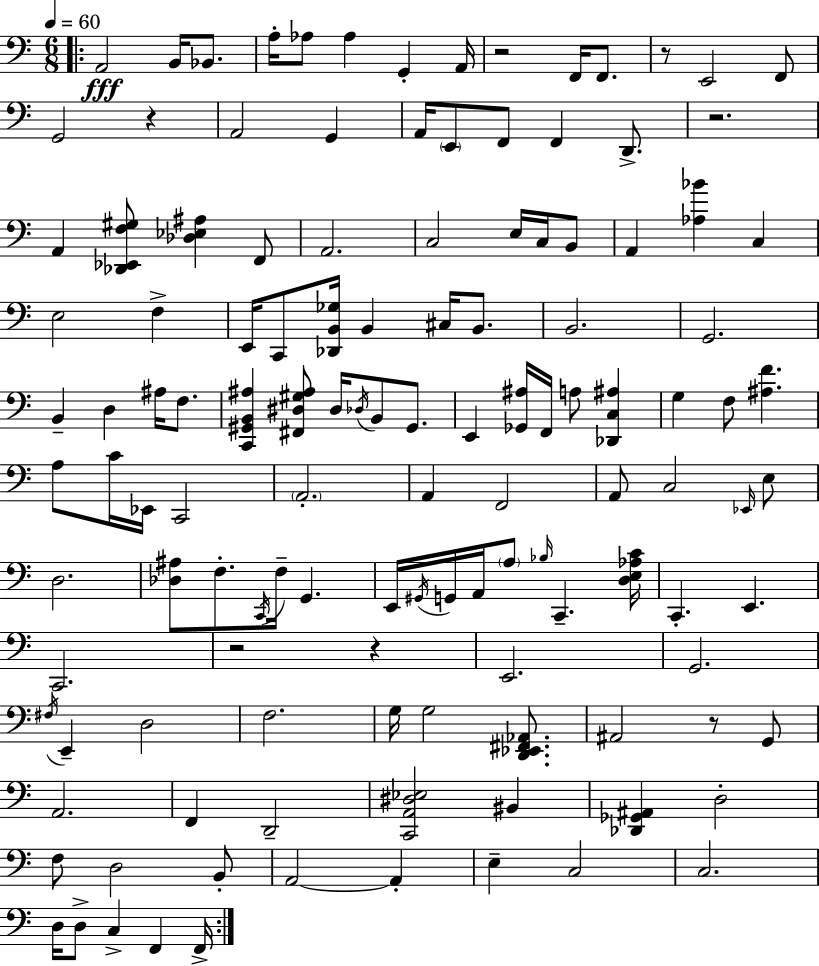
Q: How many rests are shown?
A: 7